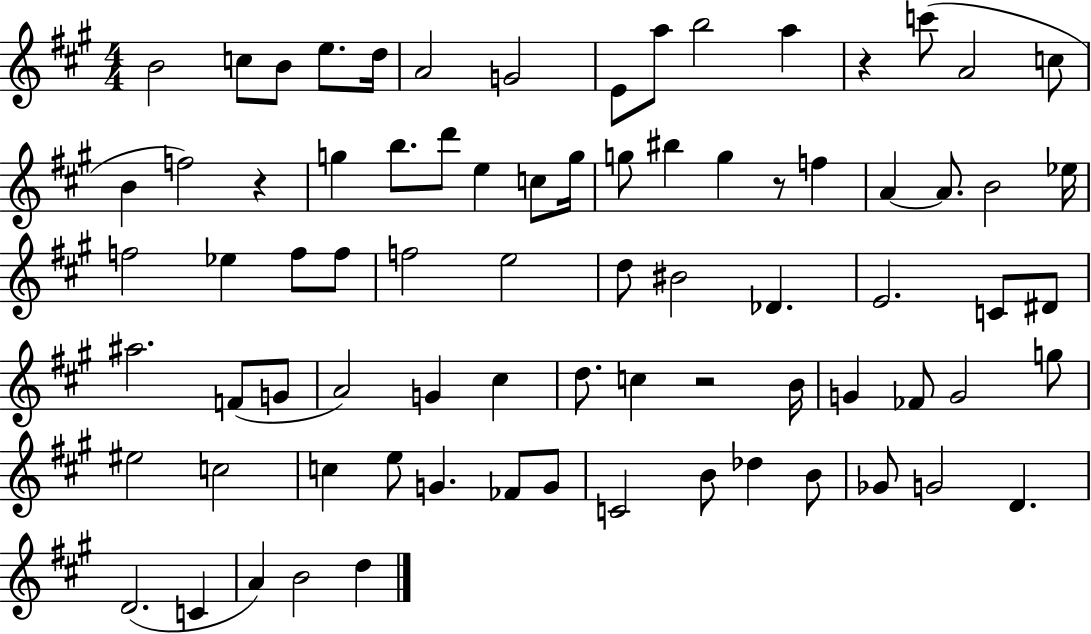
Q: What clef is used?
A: treble